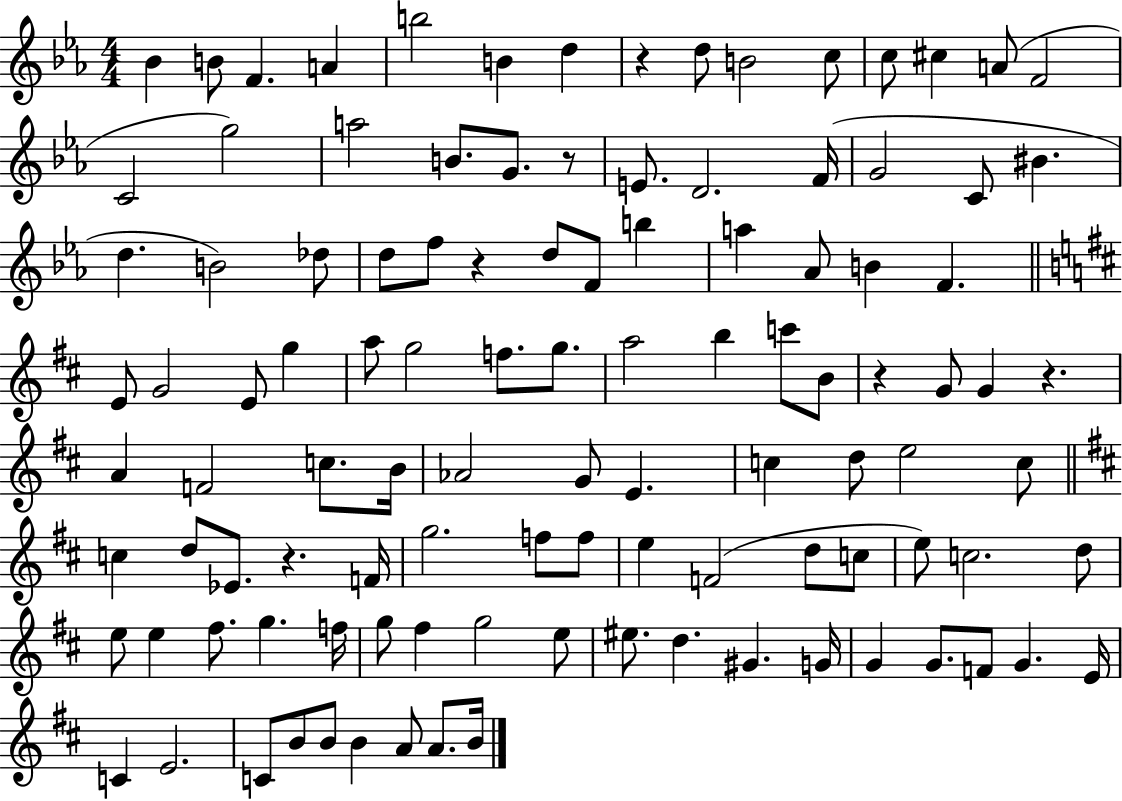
{
  \clef treble
  \numericTimeSignature
  \time 4/4
  \key ees \major
  bes'4 b'8 f'4. a'4 | b''2 b'4 d''4 | r4 d''8 b'2 c''8 | c''8 cis''4 a'8( f'2 | \break c'2 g''2) | a''2 b'8. g'8. r8 | e'8. d'2. f'16( | g'2 c'8 bis'4. | \break d''4. b'2) des''8 | d''8 f''8 r4 d''8 f'8 b''4 | a''4 aes'8 b'4 f'4. | \bar "||" \break \key b \minor e'8 g'2 e'8 g''4 | a''8 g''2 f''8. g''8. | a''2 b''4 c'''8 b'8 | r4 g'8 g'4 r4. | \break a'4 f'2 c''8. b'16 | aes'2 g'8 e'4. | c''4 d''8 e''2 c''8 | \bar "||" \break \key b \minor c''4 d''8 ees'8. r4. f'16 | g''2. f''8 f''8 | e''4 f'2( d''8 c''8 | e''8) c''2. d''8 | \break e''8 e''4 fis''8. g''4. f''16 | g''8 fis''4 g''2 e''8 | eis''8. d''4. gis'4. g'16 | g'4 g'8. f'8 g'4. e'16 | \break c'4 e'2. | c'8 b'8 b'8 b'4 a'8 a'8. b'16 | \bar "|."
}